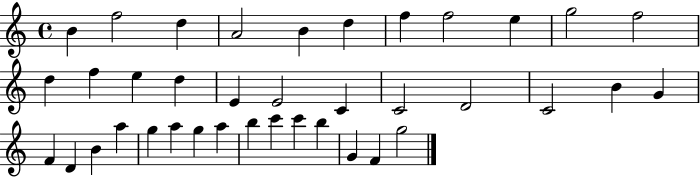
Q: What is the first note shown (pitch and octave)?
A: B4